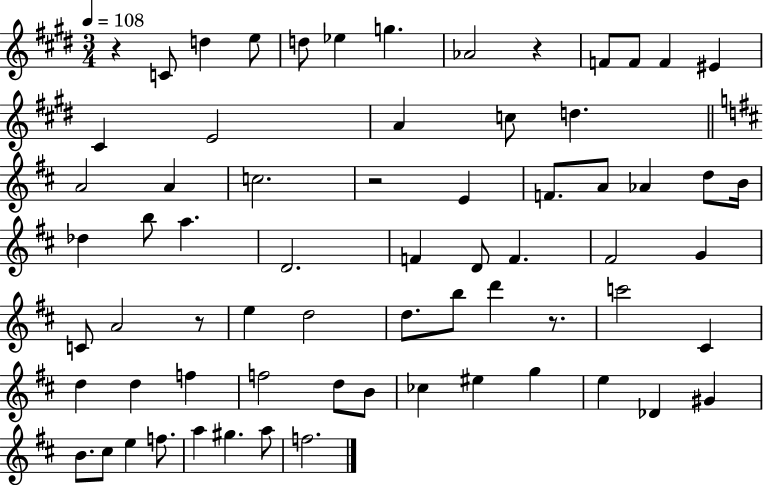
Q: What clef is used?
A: treble